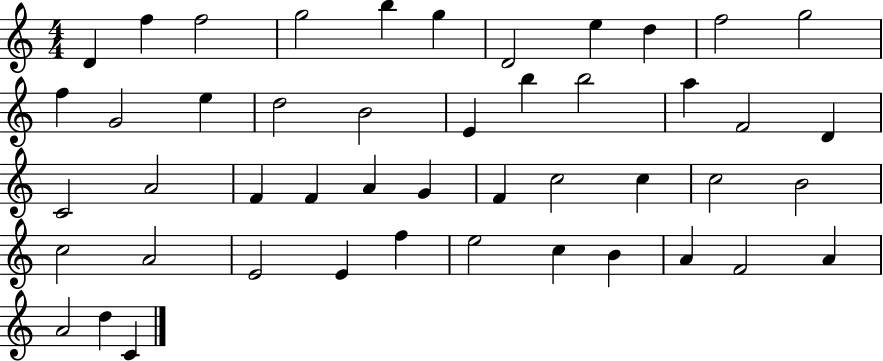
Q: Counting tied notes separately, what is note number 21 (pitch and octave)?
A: F4